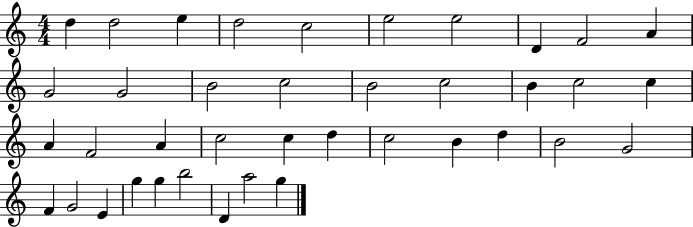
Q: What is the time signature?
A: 4/4